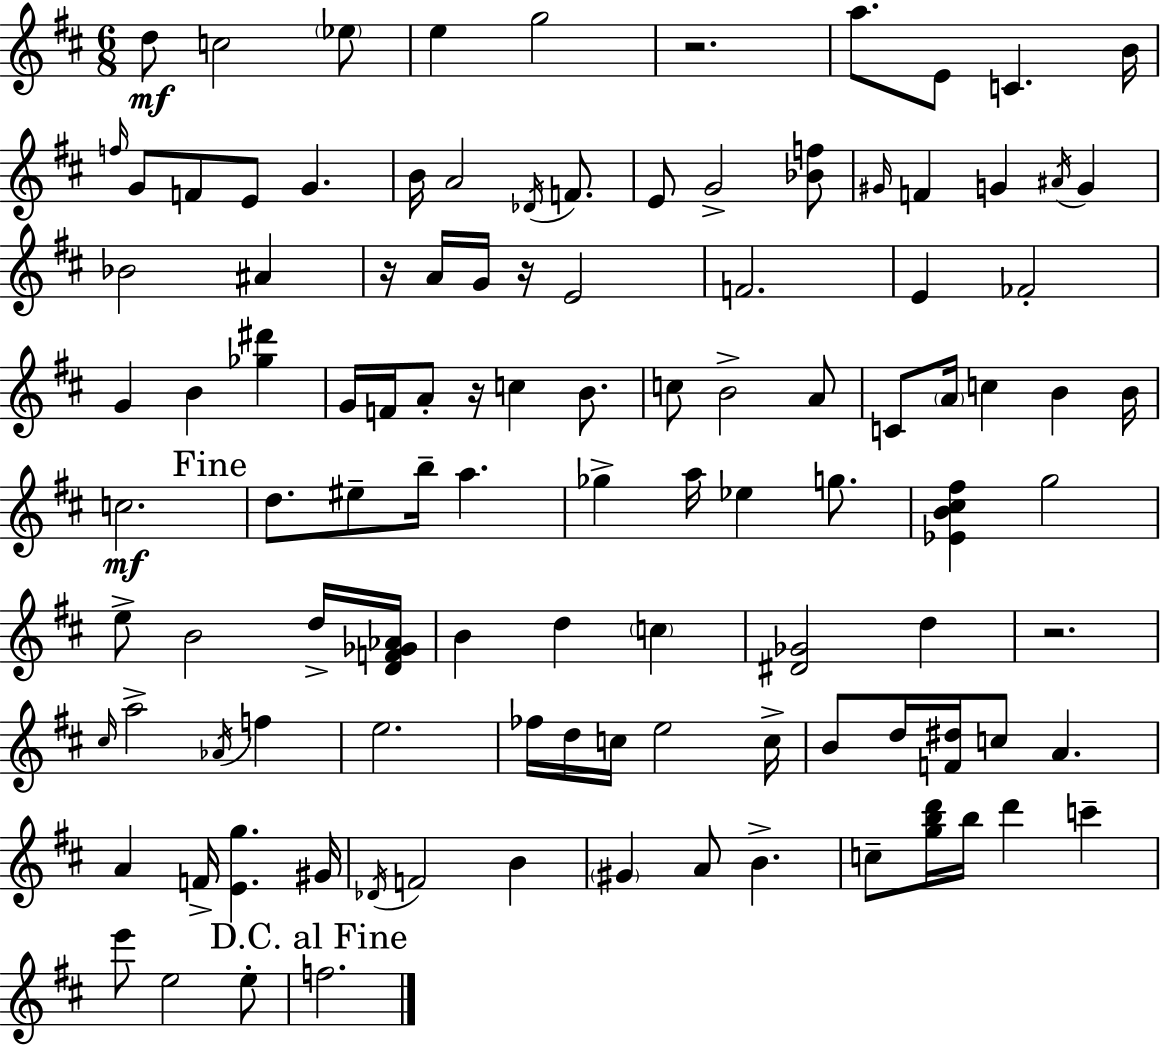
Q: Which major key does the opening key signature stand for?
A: D major